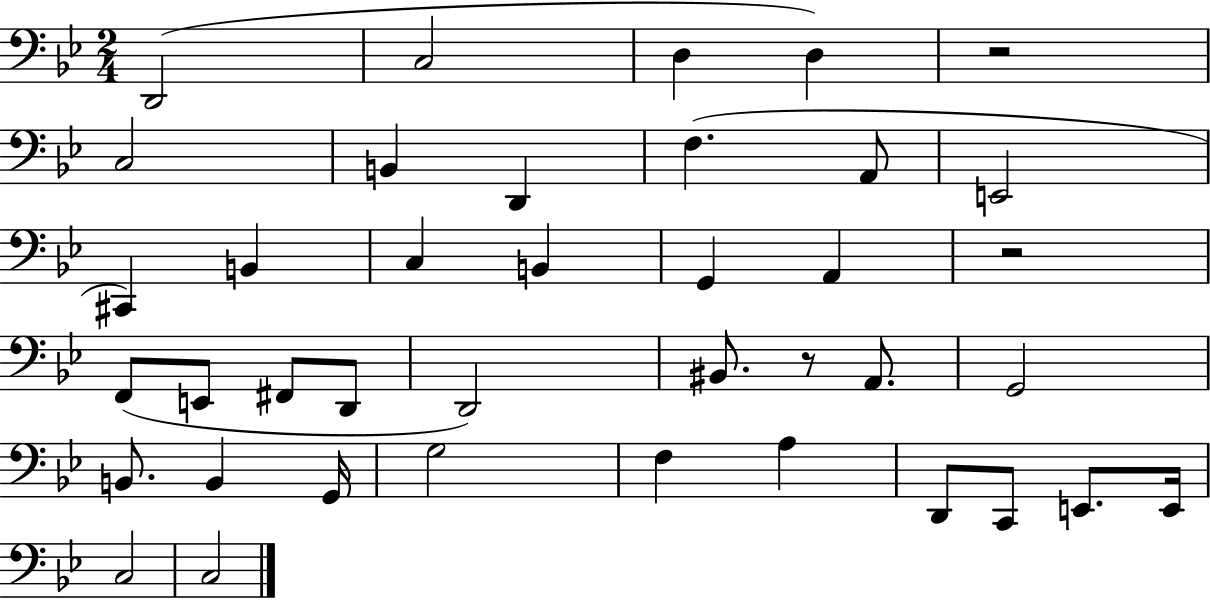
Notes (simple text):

D2/h C3/h D3/q D3/q R/h C3/h B2/q D2/q F3/q. A2/e E2/h C#2/q B2/q C3/q B2/q G2/q A2/q R/h F2/e E2/e F#2/e D2/e D2/h B#2/e. R/e A2/e. G2/h B2/e. B2/q G2/s G3/h F3/q A3/q D2/e C2/e E2/e. E2/s C3/h C3/h